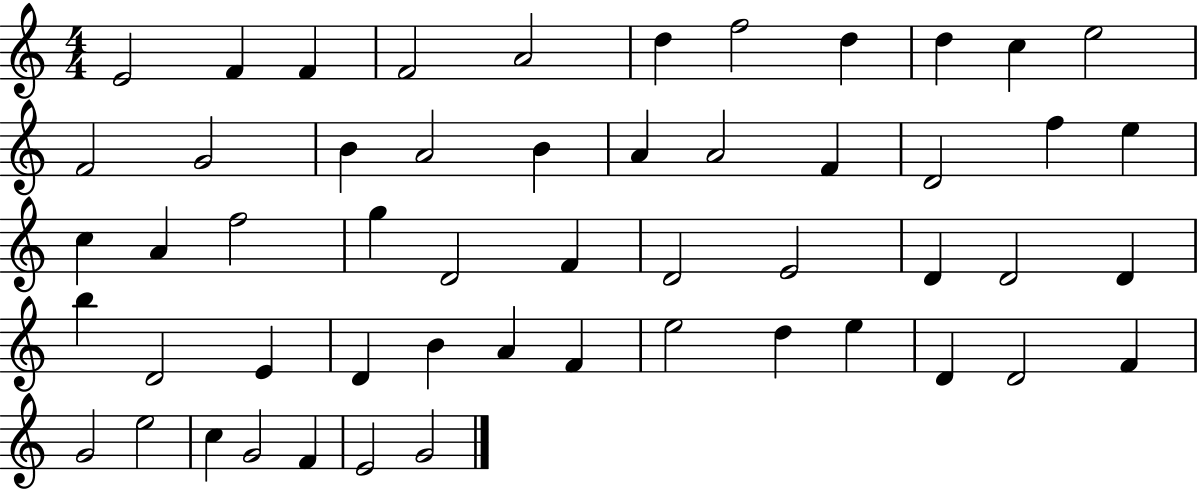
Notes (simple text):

E4/h F4/q F4/q F4/h A4/h D5/q F5/h D5/q D5/q C5/q E5/h F4/h G4/h B4/q A4/h B4/q A4/q A4/h F4/q D4/h F5/q E5/q C5/q A4/q F5/h G5/q D4/h F4/q D4/h E4/h D4/q D4/h D4/q B5/q D4/h E4/q D4/q B4/q A4/q F4/q E5/h D5/q E5/q D4/q D4/h F4/q G4/h E5/h C5/q G4/h F4/q E4/h G4/h